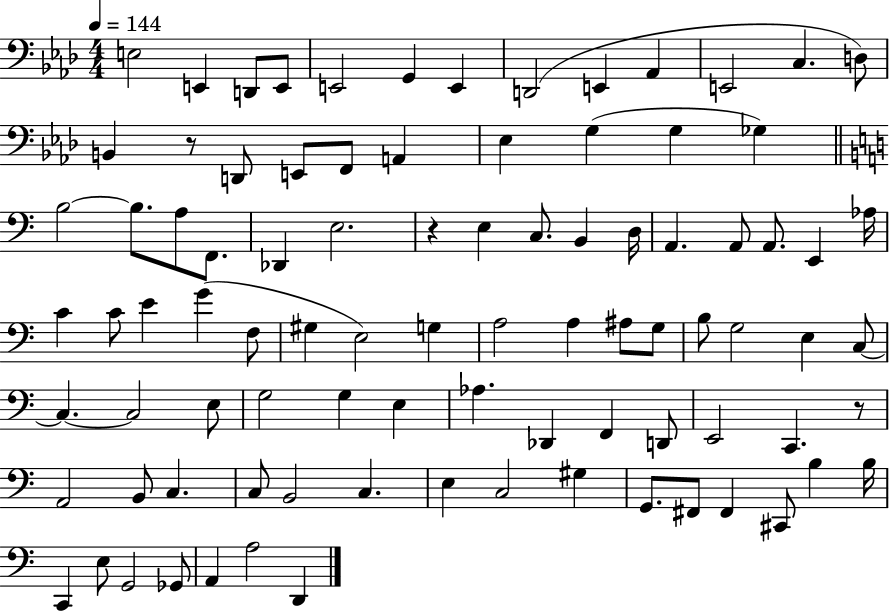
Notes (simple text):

E3/h E2/q D2/e E2/e E2/h G2/q E2/q D2/h E2/q Ab2/q E2/h C3/q. D3/e B2/q R/e D2/e E2/e F2/e A2/q Eb3/q G3/q G3/q Gb3/q B3/h B3/e. A3/e F2/e. Db2/q E3/h. R/q E3/q C3/e. B2/q D3/s A2/q. A2/e A2/e. E2/q Ab3/s C4/q C4/e E4/q G4/q F3/e G#3/q E3/h G3/q A3/h A3/q A#3/e G3/e B3/e G3/h E3/q C3/e C3/q. C3/h E3/e G3/h G3/q E3/q Ab3/q. Db2/q F2/q D2/e E2/h C2/q. R/e A2/h B2/e C3/q. C3/e B2/h C3/q. E3/q C3/h G#3/q G2/e. F#2/e F#2/q C#2/e B3/q B3/s C2/q E3/e G2/h Gb2/e A2/q A3/h D2/q